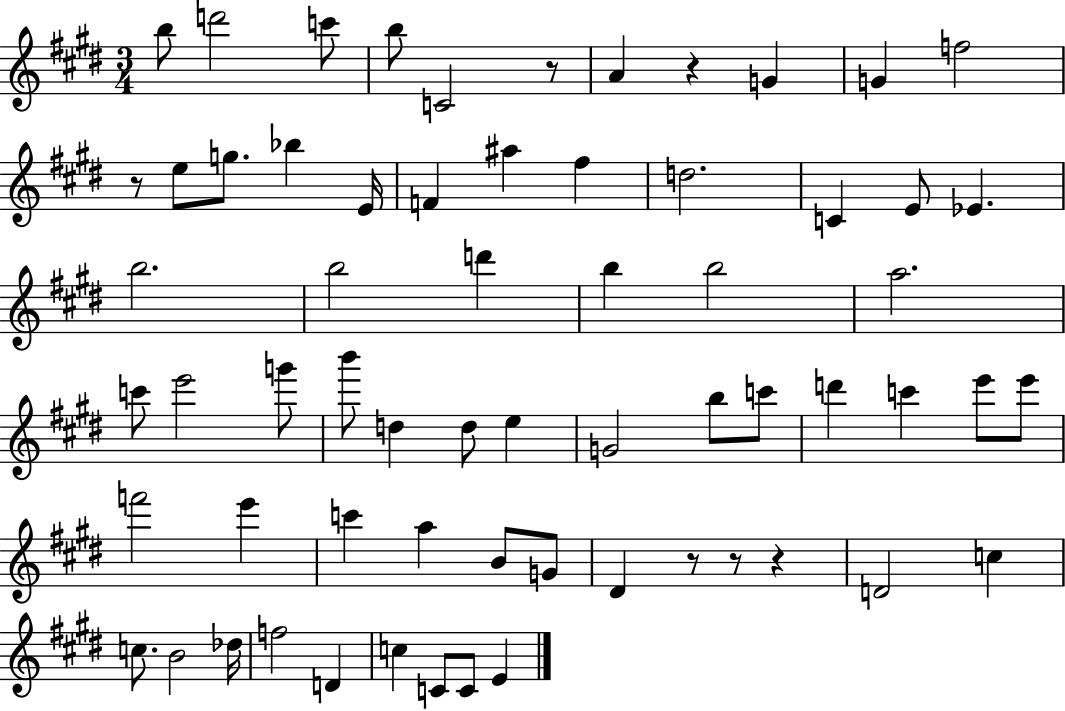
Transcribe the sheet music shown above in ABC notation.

X:1
T:
M:3/4
L:1/8
K:E
b =d'4 =c' | b =C4 z | A2 z2 =G2 | =G2 =f4 |
z e =g3/2 _b2 E/2 | =F2 ^a2 ^f2 | =d6 | =C2 E _E3 |
b6 | b4 =d'2 | b2 b4 | a6 |
=c' e'4 =g' | b' =d2 =d e2 | =G4 b =c' | =d'2 =c'2 e' e' |
=f'4 e'2 | =c'2 a2 B =G | D2 z z z2 | =D4 =c2 |
=c3/2 B4 _d/2 | =f4 =D2 | =c2 =C =C E2 |]